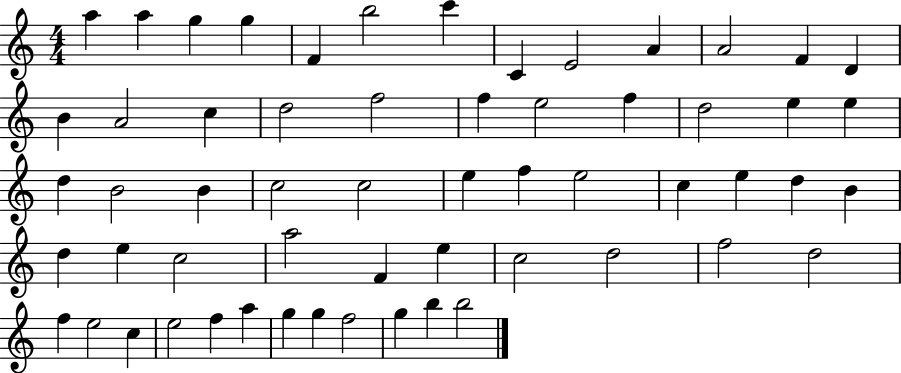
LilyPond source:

{
  \clef treble
  \numericTimeSignature
  \time 4/4
  \key c \major
  a''4 a''4 g''4 g''4 | f'4 b''2 c'''4 | c'4 e'2 a'4 | a'2 f'4 d'4 | \break b'4 a'2 c''4 | d''2 f''2 | f''4 e''2 f''4 | d''2 e''4 e''4 | \break d''4 b'2 b'4 | c''2 c''2 | e''4 f''4 e''2 | c''4 e''4 d''4 b'4 | \break d''4 e''4 c''2 | a''2 f'4 e''4 | c''2 d''2 | f''2 d''2 | \break f''4 e''2 c''4 | e''2 f''4 a''4 | g''4 g''4 f''2 | g''4 b''4 b''2 | \break \bar "|."
}